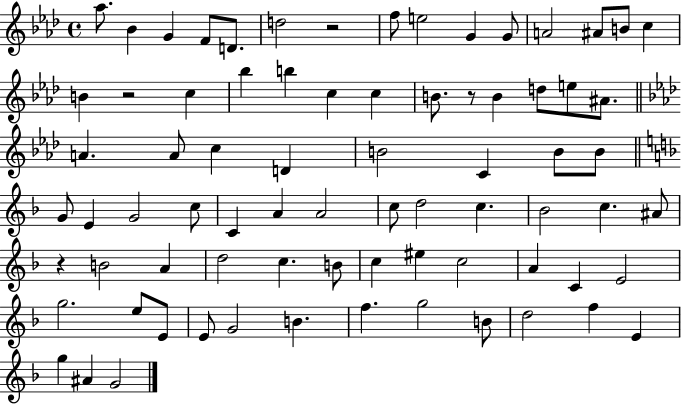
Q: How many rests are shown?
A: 4